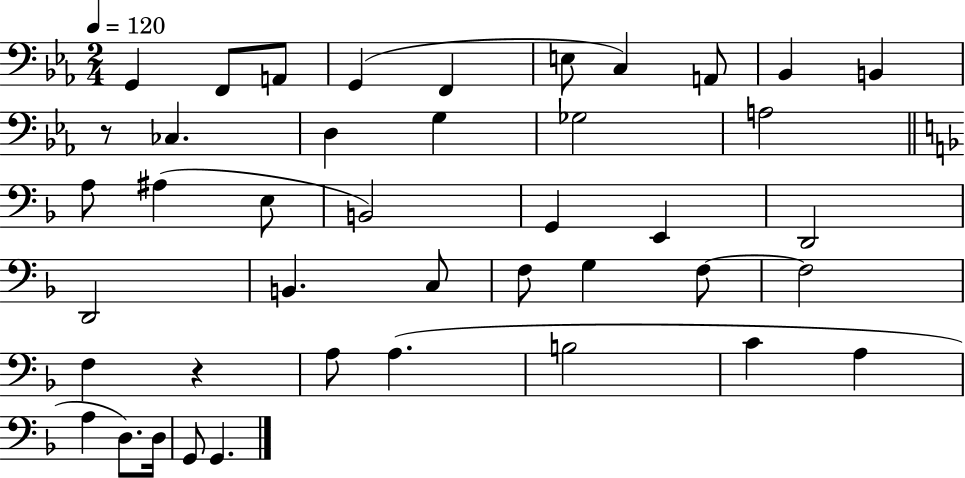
G2/q F2/e A2/e G2/q F2/q E3/e C3/q A2/e Bb2/q B2/q R/e Cb3/q. D3/q G3/q Gb3/h A3/h A3/e A#3/q E3/e B2/h G2/q E2/q D2/h D2/h B2/q. C3/e F3/e G3/q F3/e F3/h F3/q R/q A3/e A3/q. B3/h C4/q A3/q A3/q D3/e. D3/s G2/e G2/q.